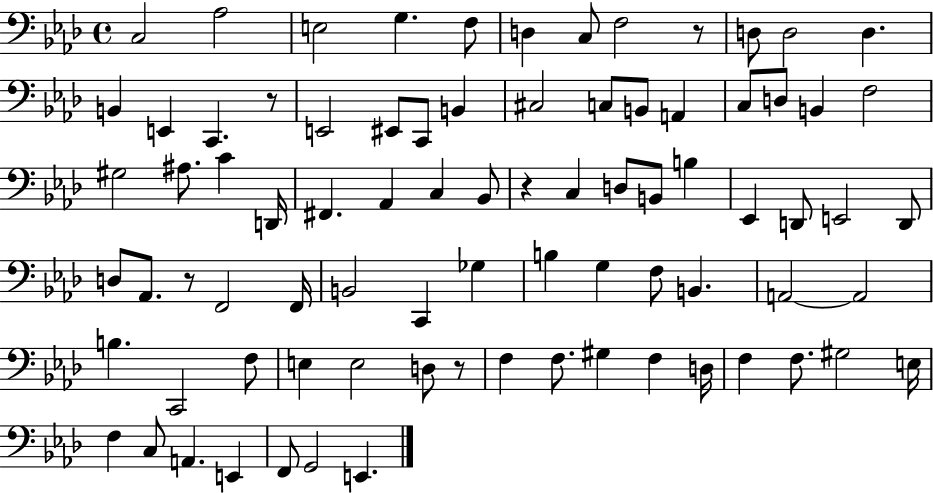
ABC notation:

X:1
T:
M:C
L:1/8
K:Ab clef=bass
C,4 A,4 | =E,4 G,3 F, | =D,2 C, F,4 z | =D, =D,4 =D,3 |
=B,,2 =E,,2 C,,3 z | =E,,4 ^E,, C,, =B,,2 | ^C,4 =C, =B,, =A,,2 | C, =D, =B,,2 F,4 |
^G,4 ^A,3/2 C2 =D,,/2 | ^F,,3 A,,2 C,2 B,, | z2 C,2 =D, =B,, =B,2 | E,,2 =D,, =E,,4 =D,, |
=D, A,,3/2 z F,,4 F,,/2 | =B,,4 C,,2 _G,2 | =B,2 G,2 F, =B,,3 | =A,,4- =A,,4 |
=B,3 C,,4 F, | =E,2 =E,4 =D, z | F,2 F,3/2 ^G,2 F,2 =D,/2 | F,2 F,3/2 ^G,4 =E,/2 |
F,2 C, =A,,3 =E,,2 | F,, G,,4 =E,,3 |]